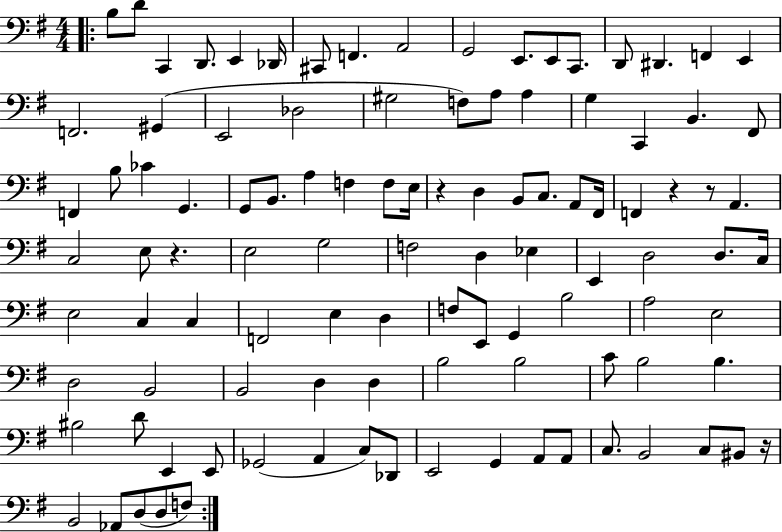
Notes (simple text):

B3/e D4/e C2/q D2/e. E2/q Db2/s C#2/e F2/q. A2/h G2/h E2/e. E2/e C2/e. D2/e D#2/q. F2/q E2/q F2/h. G#2/q E2/h Db3/h G#3/h F3/e A3/e A3/q G3/q C2/q B2/q. F#2/e F2/q B3/e Cb4/q G2/q. G2/e B2/e. A3/q F3/q F3/e E3/s R/q D3/q B2/e C3/e. A2/e F#2/s F2/q R/q R/e A2/q. C3/h E3/e R/q. E3/h G3/h F3/h D3/q Eb3/q E2/q D3/h D3/e. C3/s E3/h C3/q C3/q F2/h E3/q D3/q F3/e E2/e G2/q B3/h A3/h E3/h D3/h B2/h B2/h D3/q D3/q B3/h B3/h C4/e B3/h B3/q. B#3/h D4/e E2/q E2/e Gb2/h A2/q C3/e Db2/e E2/h G2/q A2/e A2/e C3/e. B2/h C3/e B#2/e R/s B2/h Ab2/e D3/e D3/e F3/e